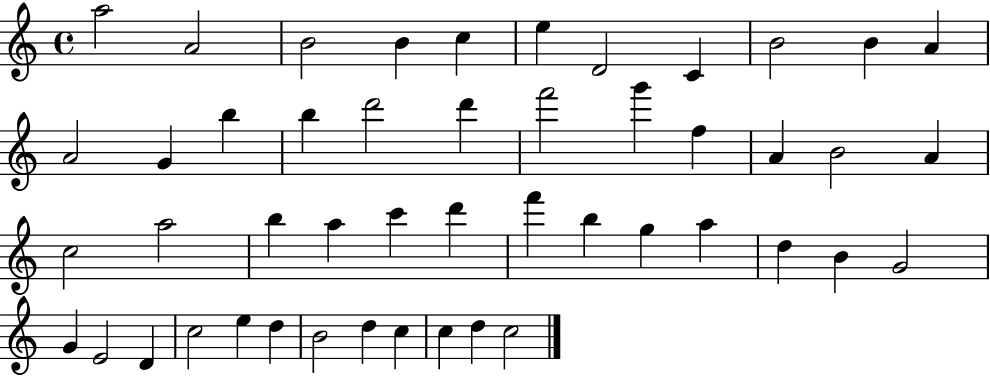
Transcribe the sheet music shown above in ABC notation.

X:1
T:
M:C
L:1/8
K:C
a4 A4 | B4 B2 c2 | e2 D4 C2 | B4 B2 A2 |
A4 G2 b2 | b2 d'4 d'2 | f'4 g'2 f2 | A2 B4 A2 |
c4 a4 | b2 a2 c'2 d'2 | f'2 b2 g2 a2 | d2 B2 G4 |
G2 E4 D2 | c4 e2 d2 | B4 d2 c2 | c2 d2 c4 |]